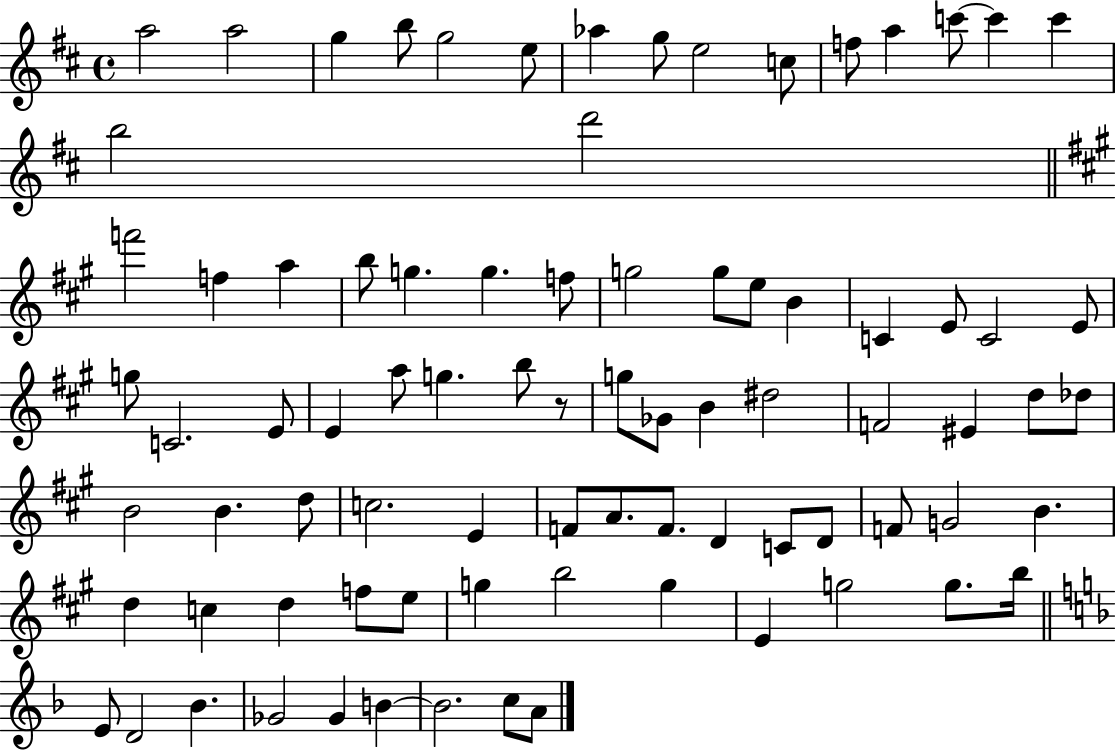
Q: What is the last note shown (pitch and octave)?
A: A4